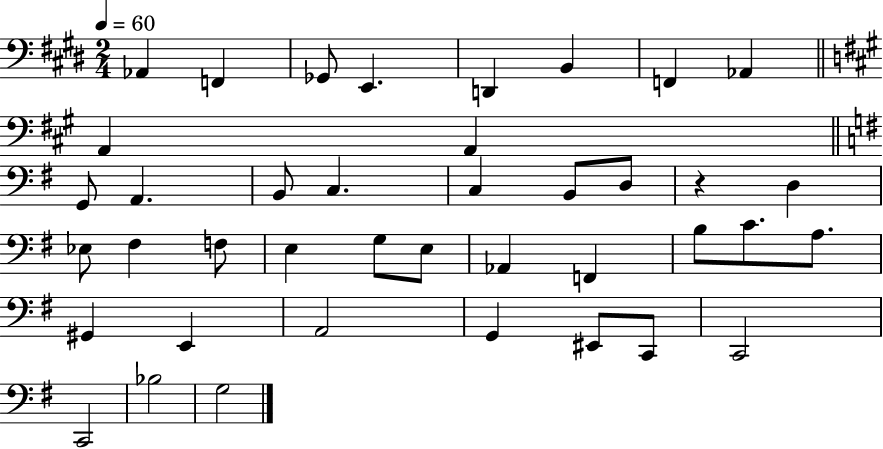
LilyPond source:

{
  \clef bass
  \numericTimeSignature
  \time 2/4
  \key e \major
  \tempo 4 = 60
  aes,4 f,4 | ges,8 e,4. | d,4 b,4 | f,4 aes,4 | \break \bar "||" \break \key a \major a,4 a,4 | \bar "||" \break \key e \minor g,8 a,4. | b,8 c4. | c4 b,8 d8 | r4 d4 | \break ees8 fis4 f8 | e4 g8 e8 | aes,4 f,4 | b8 c'8. a8. | \break gis,4 e,4 | a,2 | g,4 eis,8 c,8 | c,2 | \break c,2 | bes2 | g2 | \bar "|."
}